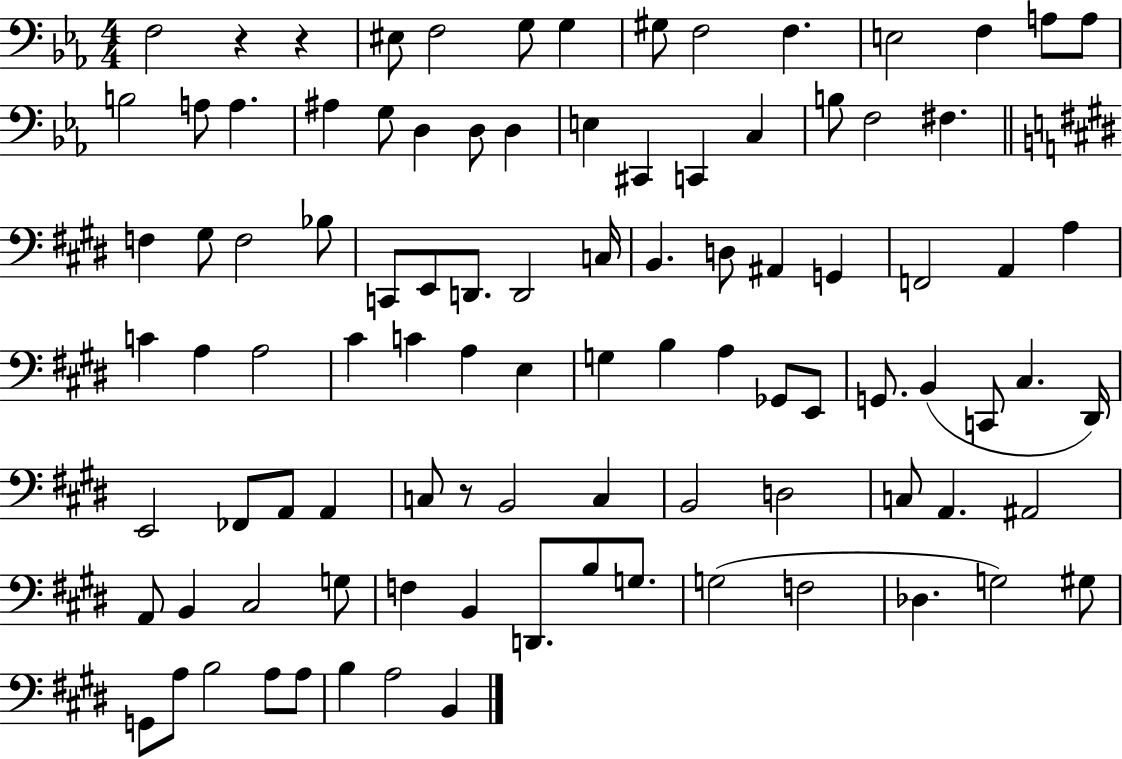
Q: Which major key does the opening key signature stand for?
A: Eb major